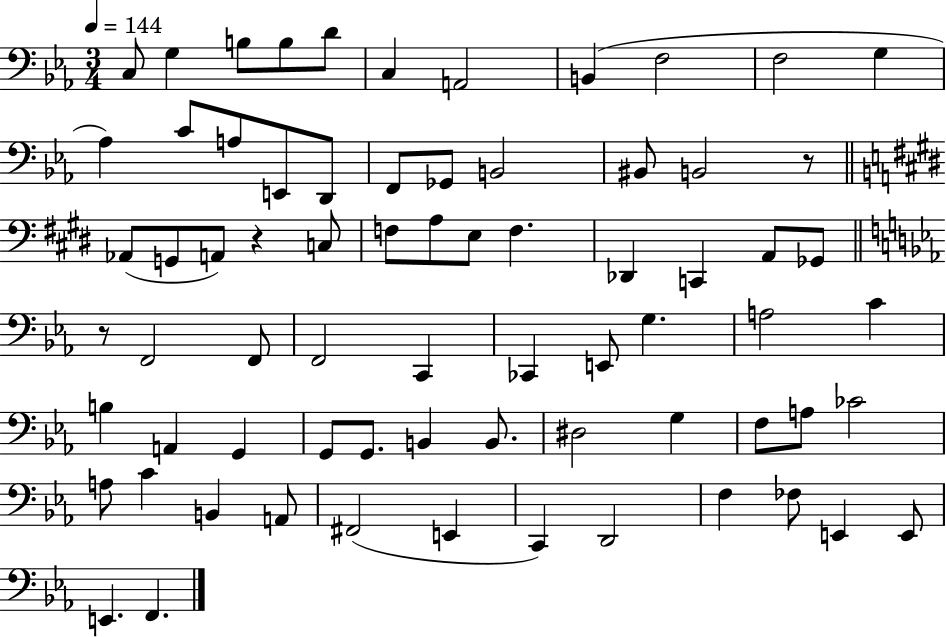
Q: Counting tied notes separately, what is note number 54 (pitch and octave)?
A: Cb4